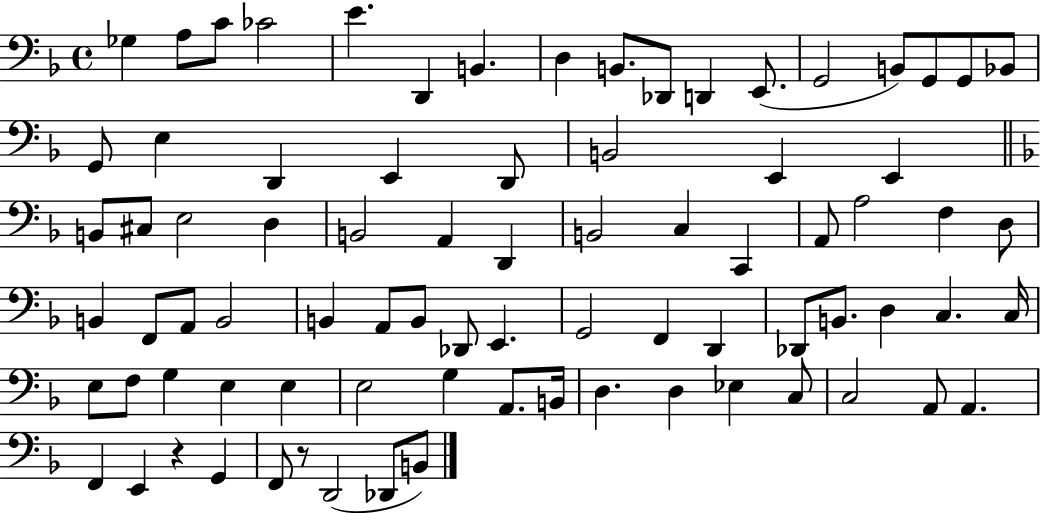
{
  \clef bass
  \time 4/4
  \defaultTimeSignature
  \key f \major
  ges4 a8 c'8 ces'2 | e'4. d,4 b,4. | d4 b,8. des,8 d,4 e,8.( | g,2 b,8) g,8 g,8 bes,8 | \break g,8 e4 d,4 e,4 d,8 | b,2 e,4 e,4 | \bar "||" \break \key f \major b,8 cis8 e2 d4 | b,2 a,4 d,4 | b,2 c4 c,4 | a,8 a2 f4 d8 | \break b,4 f,8 a,8 b,2 | b,4 a,8 b,8 des,8 e,4. | g,2 f,4 d,4 | des,8 b,8. d4 c4. c16 | \break e8 f8 g4 e4 e4 | e2 g4 a,8. b,16 | d4. d4 ees4 c8 | c2 a,8 a,4. | \break f,4 e,4 r4 g,4 | f,8 r8 d,2( des,8 b,8) | \bar "|."
}